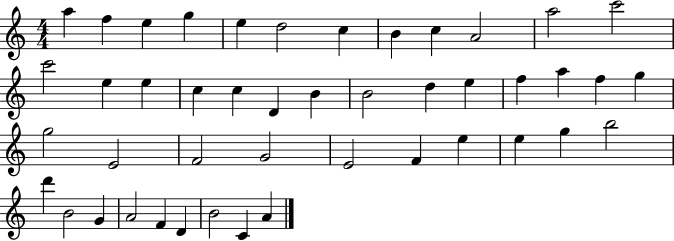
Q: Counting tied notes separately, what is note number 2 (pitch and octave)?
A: F5